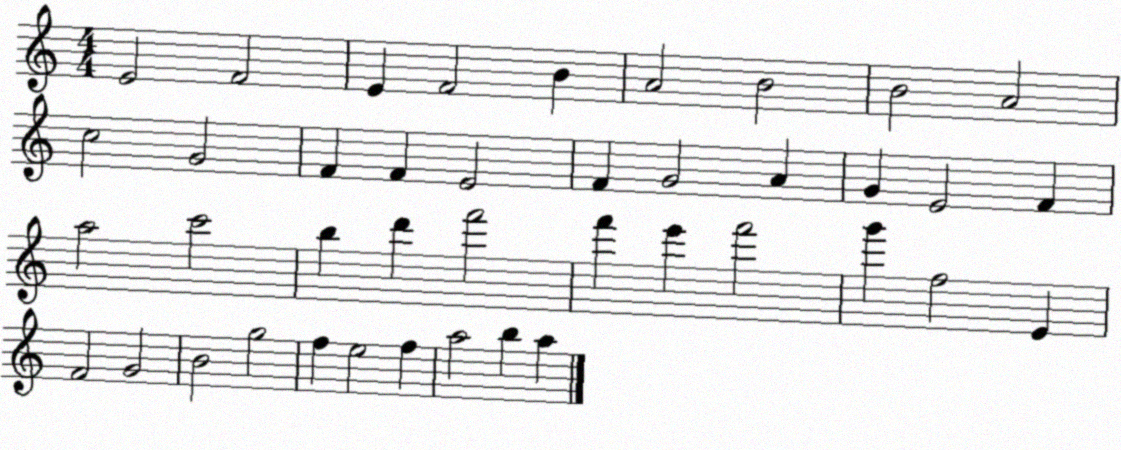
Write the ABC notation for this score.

X:1
T:
M:4/4
L:1/8
K:C
E4 F4 | E2 F4 B2 | A4 B4 | B4 A4 |
c4 G4 | F2 F2 E4 | F2 G4 A2 | G2 E4 F2 |
a4 c'4 | b2 d'2 f'4 | f'2 e'2 f'4 | g'2 f4 E2 |
F4 G4 | B4 g4 | f2 e4 f2 | a4 b2 a2 |]